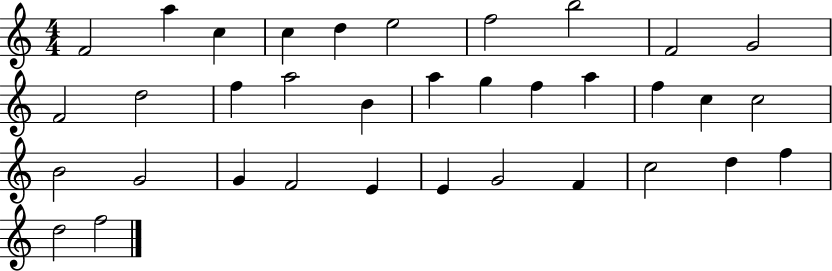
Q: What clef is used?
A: treble